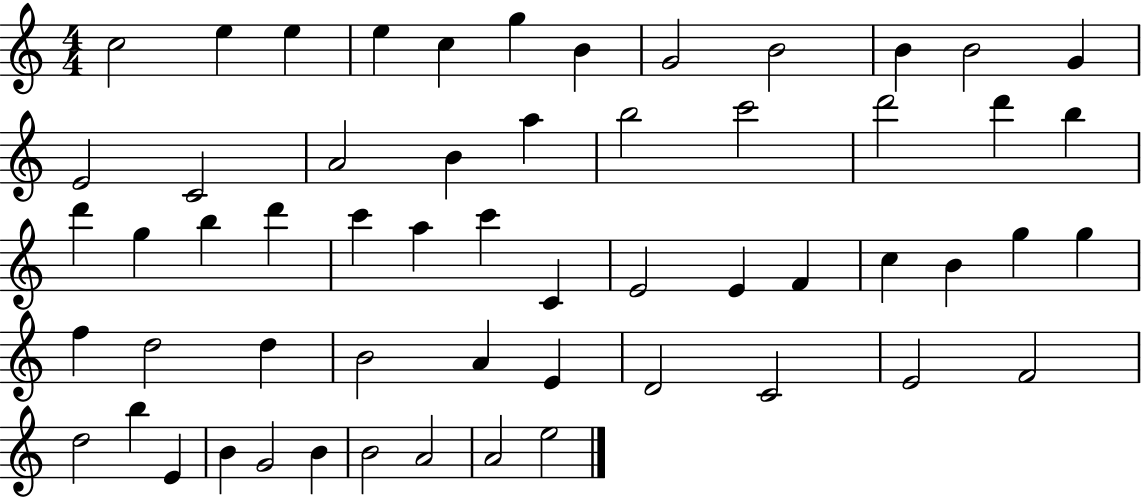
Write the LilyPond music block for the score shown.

{
  \clef treble
  \numericTimeSignature
  \time 4/4
  \key c \major
  c''2 e''4 e''4 | e''4 c''4 g''4 b'4 | g'2 b'2 | b'4 b'2 g'4 | \break e'2 c'2 | a'2 b'4 a''4 | b''2 c'''2 | d'''2 d'''4 b''4 | \break d'''4 g''4 b''4 d'''4 | c'''4 a''4 c'''4 c'4 | e'2 e'4 f'4 | c''4 b'4 g''4 g''4 | \break f''4 d''2 d''4 | b'2 a'4 e'4 | d'2 c'2 | e'2 f'2 | \break d''2 b''4 e'4 | b'4 g'2 b'4 | b'2 a'2 | a'2 e''2 | \break \bar "|."
}